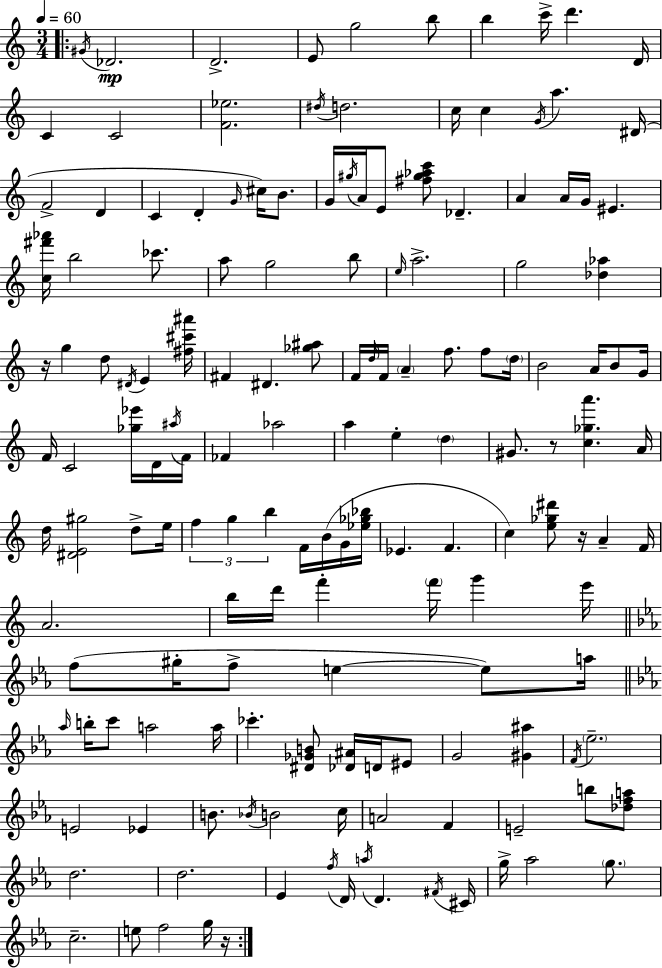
X:1
T:
M:3/4
L:1/8
Q:1/4=60
K:Am
|: {/^G/2} !mp!_D6 | !accent!D6 | E g4 b | b2 !accent!c'/2 d'3 D/2 |
C2 C4 | [F_e]6 | {/^d/2} =d6 | c/2 c2 {/G/2} a3 (^D/2 |
!accent!F4 D2 | C2 .D2 {G/2} ^c/2) B3/2 | G/2 {/^g/2} A/2 E [^f^g_ac'] !tenuto!_D3 | A2 A/2 G/2 ^E3 |
[c^f'_a']/2 b4 _c'3/2 | a g4 b | {e/2} !accent!a6 | g4 [_d_a]2 |
z/2 g2 d {/^D/2} E2 [^f^c'^a']/2 | ^F2 ^D3 [_g^a] | F/2 {d/2} F/2 !tenuto!A2 f3/2 f d/2 | B4 A/2 B G/2 |
F/2 C4 [_g_e']/2 D/2 {/^a/2} F/2 | _F2 _a4 | a2 .e2 d2 | ^G3/2 z [c_ga']3 A/2 |
d/2 [^DE^g]4 !accent!=d e/2 | (3f2 g2 b2 F/2 (B/2 G/2 [_e_g_b]/2 | _E3 F3 | c2) [e_g^d'] z/2 !tenuto!A2 F/2 |
A6 | b/2 d'/2 .f'2 f'/2 g'2 e'/2 ||
K:Eb
(f .^g/2 !accent!f =e2- =e) =a/2 ||
K:Eb
{a/2} .=b/2 c' =a4 =a/2 | ._c'3 [^D_G=B] [_D^A]/2 =D/2 ^E | G4 [^G^a]2 | {/F/2} !tenuto!e6 |
=E4 _E2 | =B3/2 {/_B/2} =B4 c/2 | =A4 F2 | !tenuto!=E4 =b [_df=a] |
d6 | d6 | E2 {/f/2} D/2 {/=a/2} D3 {/^F/2} ^C/2 | !accent!g/2 a4 g3/2 |
!tenuto!c6 | =e f4 g/2 z/2 :|